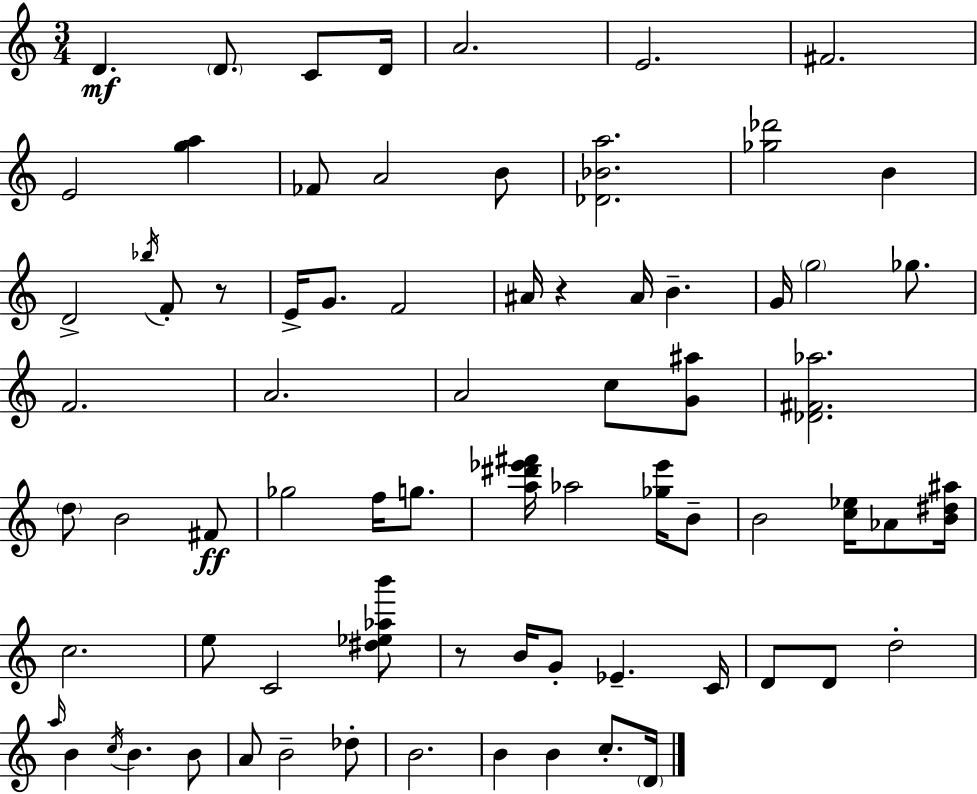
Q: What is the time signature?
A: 3/4